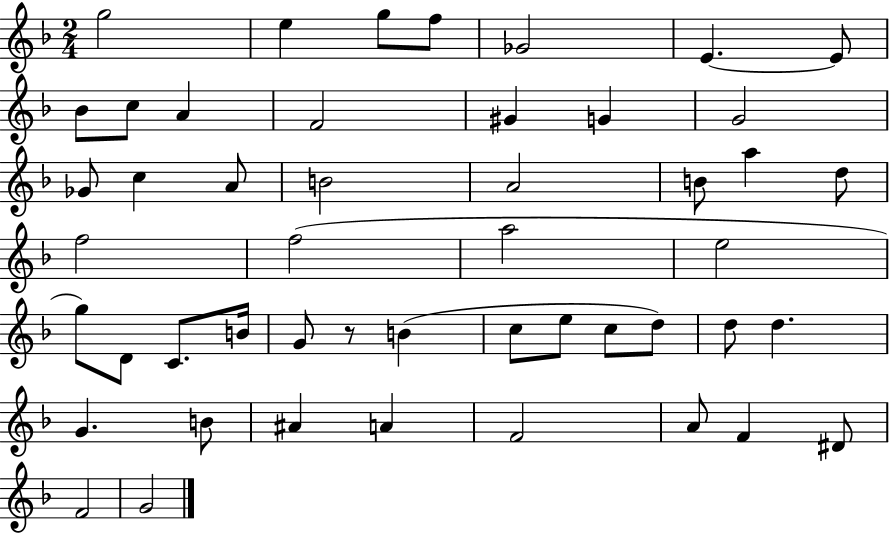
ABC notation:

X:1
T:
M:2/4
L:1/8
K:F
g4 | e2 g f | _G4 | E3- E |
B c A2 | F4 | ^G2 =G2 | G4 |
_G c2 A | =B4 | A4 | =B a2 d |
f4 | (f4 | a4 | e4 |
g) D C3/2 =B/2 | G z (=B2 | c e c d) | d d3 |
G3 =B | ^A2 =A2 | F4 | A F2 ^D |
F4 | G4 |]